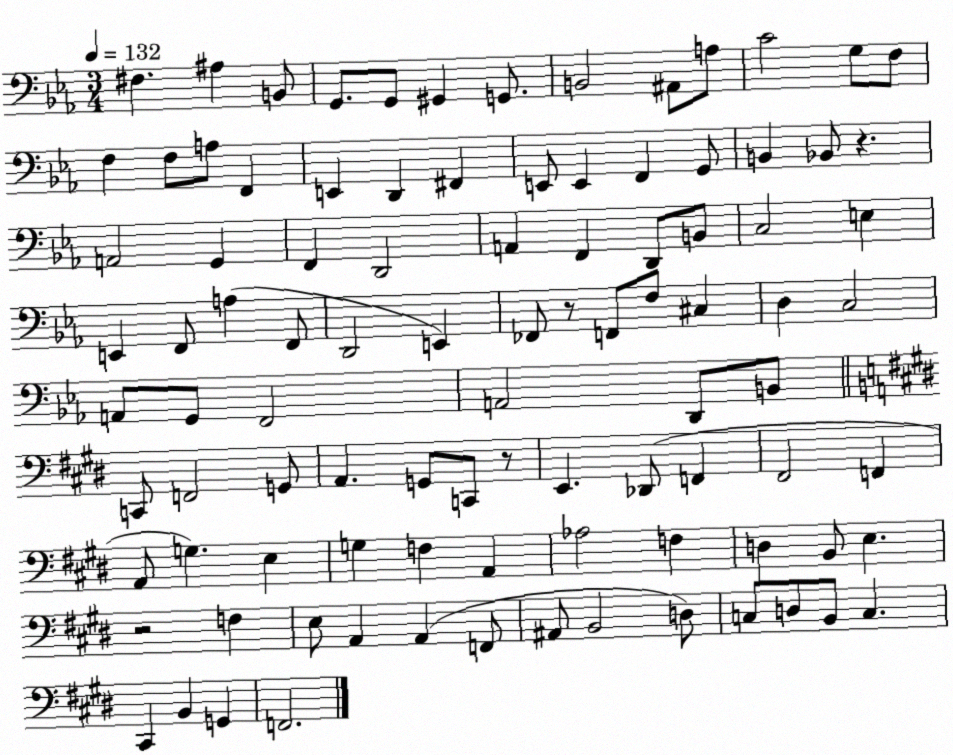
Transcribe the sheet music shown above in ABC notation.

X:1
T:
M:3/4
L:1/8
Q:1/4=132
K:Eb clef=bass
^F,3 ^A,2 =B,, | G,,3/2 G,, ^G,,2 =G,,3/2 | =B,,4 ^A,, =A, | C4 G, F, |
F,2 F, =A, F,,2 | =E,,2 D,,2 ^F,,2 | =E,, =E,,2 F,,2 G,, | =B,,2 _B,, z3 |
=A,,4 G,,2 | F,,2 D,,4 | =A,,2 F,,2 D,, =B,, | C,4 =E,2 |
=E,,2 F,, (=A,2 F,, | D,,4 =E,,2) | _F,, z =F,, =F, ^C,2 | D,2 C,4 |
=A,, G,, F,,4 | =A,,4 D,, =B,, ||
K:E clef=bass
=C,, =F,,4 =G,, | A,,3 =G,, =C,, z | E,,3 (_D,, =F,,2 | F,,4 =F,,2 |
A,, =G,3) E,2 | =G,2 =F,2 A,,2 | _A,4 =F,2 | =D,2 B,, E,3 |
z4 =F,2 | E, A,,2 (A,,2 =F,, | ^A,, B,,4 =D,) | =C, =D, B,, =C,3 |
C,,2 B,,2 =G,,2 | =F,,6 |]